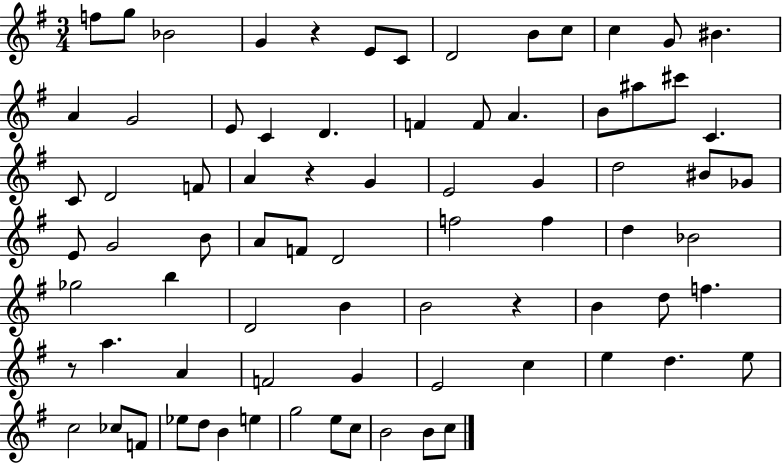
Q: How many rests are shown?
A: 4